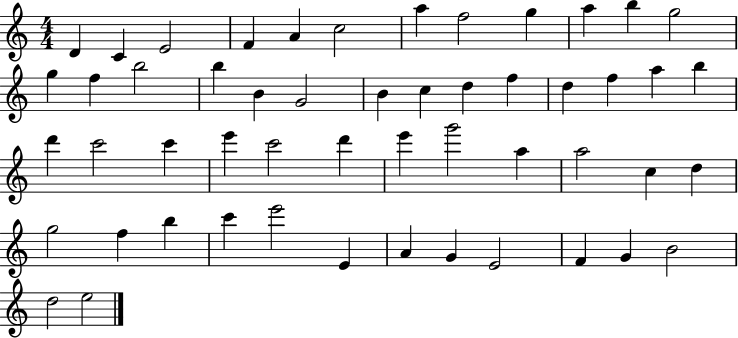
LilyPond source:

{
  \clef treble
  \numericTimeSignature
  \time 4/4
  \key c \major
  d'4 c'4 e'2 | f'4 a'4 c''2 | a''4 f''2 g''4 | a''4 b''4 g''2 | \break g''4 f''4 b''2 | b''4 b'4 g'2 | b'4 c''4 d''4 f''4 | d''4 f''4 a''4 b''4 | \break d'''4 c'''2 c'''4 | e'''4 c'''2 d'''4 | e'''4 g'''2 a''4 | a''2 c''4 d''4 | \break g''2 f''4 b''4 | c'''4 e'''2 e'4 | a'4 g'4 e'2 | f'4 g'4 b'2 | \break d''2 e''2 | \bar "|."
}